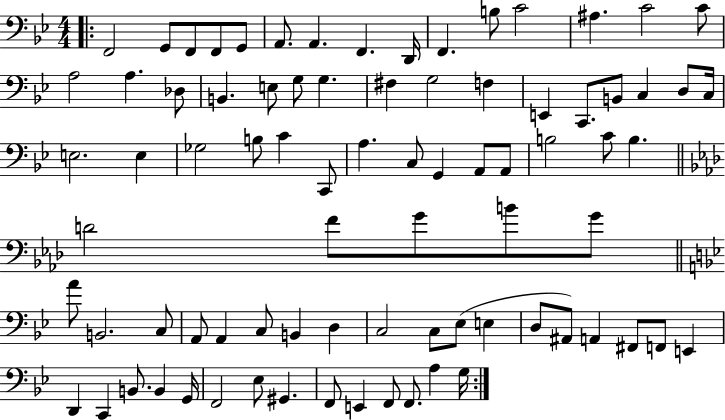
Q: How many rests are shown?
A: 0